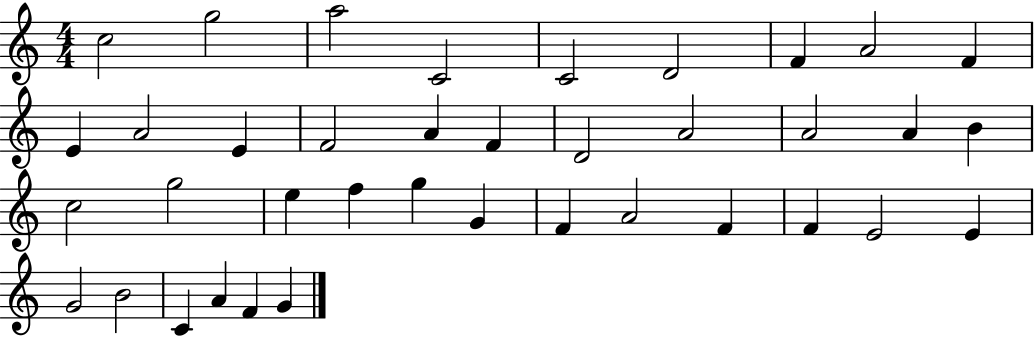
{
  \clef treble
  \numericTimeSignature
  \time 4/4
  \key c \major
  c''2 g''2 | a''2 c'2 | c'2 d'2 | f'4 a'2 f'4 | \break e'4 a'2 e'4 | f'2 a'4 f'4 | d'2 a'2 | a'2 a'4 b'4 | \break c''2 g''2 | e''4 f''4 g''4 g'4 | f'4 a'2 f'4 | f'4 e'2 e'4 | \break g'2 b'2 | c'4 a'4 f'4 g'4 | \bar "|."
}